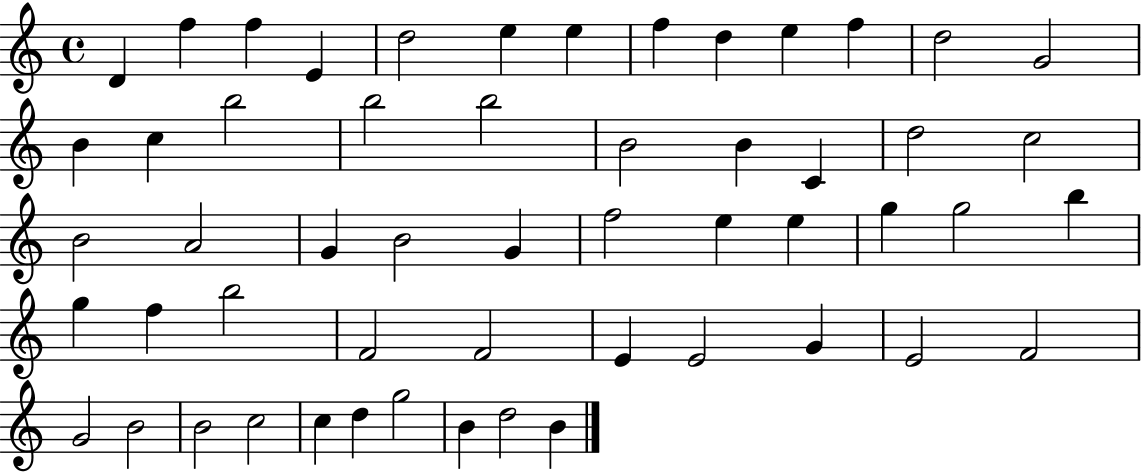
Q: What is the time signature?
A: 4/4